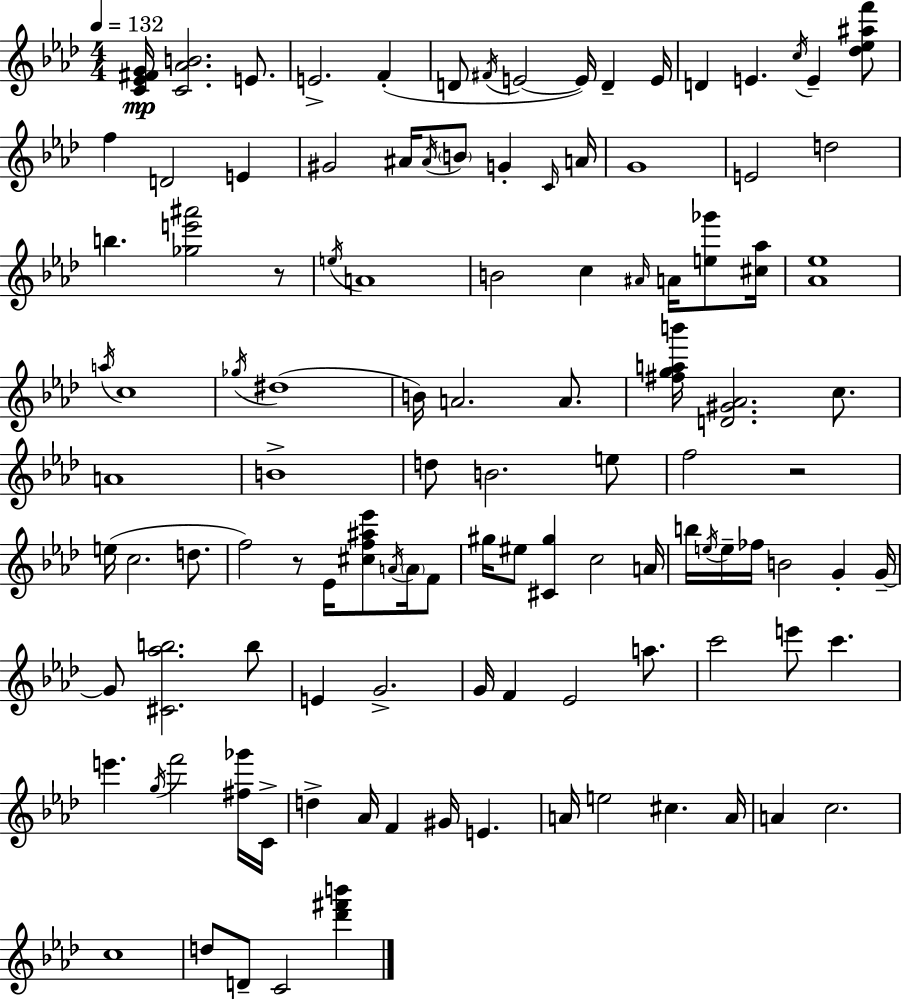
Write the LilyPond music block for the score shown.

{
  \clef treble
  \numericTimeSignature
  \time 4/4
  \key f \minor
  \tempo 4 = 132
  <c' ees' fis' g'>16\mp <c' aes' b'>2. e'8. | e'2.-> f'4-.( | d'8 \acciaccatura { fis'16 } e'2~ e'16) d'4-- e'16 | d'4 e'4. \acciaccatura { c''16 } e'4-- <des'' ees'' ais'' f'''>8 | \break f''4 d'2 e'4 | gis'2 ais'16 \acciaccatura { ais'16 } \parenthesize b'8 g'4-. \grace { c'16 } a'16 | g'1 | e'2 d''2 | \break b''4. <ges'' e''' ais'''>2 r8 | \acciaccatura { e''16 } a'1 | b'2 c''4 \grace { ais'16 } a'16 <e'' ges'''>8 <cis'' aes''>16 | <aes' ees''>1 | \break \acciaccatura { a''16 } c''1 | \acciaccatura { ges''16 }( dis''1 | b'16) a'2. a'8. | <fis'' g'' a'' b'''>16 <d' gis' aes'>2. c''8. | \break a'1 | b'1-> | d''8 b'2. e''8 | f''2 r2 | \break e''16( c''2. d''8. | f''2) r8 ees'16 <cis'' f'' ais'' ees'''>8 \acciaccatura { a'16 } \parenthesize a'16 f'8 | gis''16 eis''8 <cis' gis''>4 c''2 a'16 | b''16 \acciaccatura { e''16 } e''16-- fes''16 b'2 g'4-. g'16--~ | \break g'8 <cis' aes'' b''>2. b''8 | e'4 g'2.-> | g'16 f'4 ees'2 a''8. | c'''2 e'''8 c'''4. | \break e'''4. \acciaccatura { g''16 } f'''2 <fis'' ges'''>16 c'16-> | d''4-> aes'16 f'4 gis'16 e'4. | a'16 e''2 cis''4. a'16 | a'4 c''2. | \break c''1 | d''8 d'8-- c'2 <des''' fis''' b'''>4 | \bar "|."
}